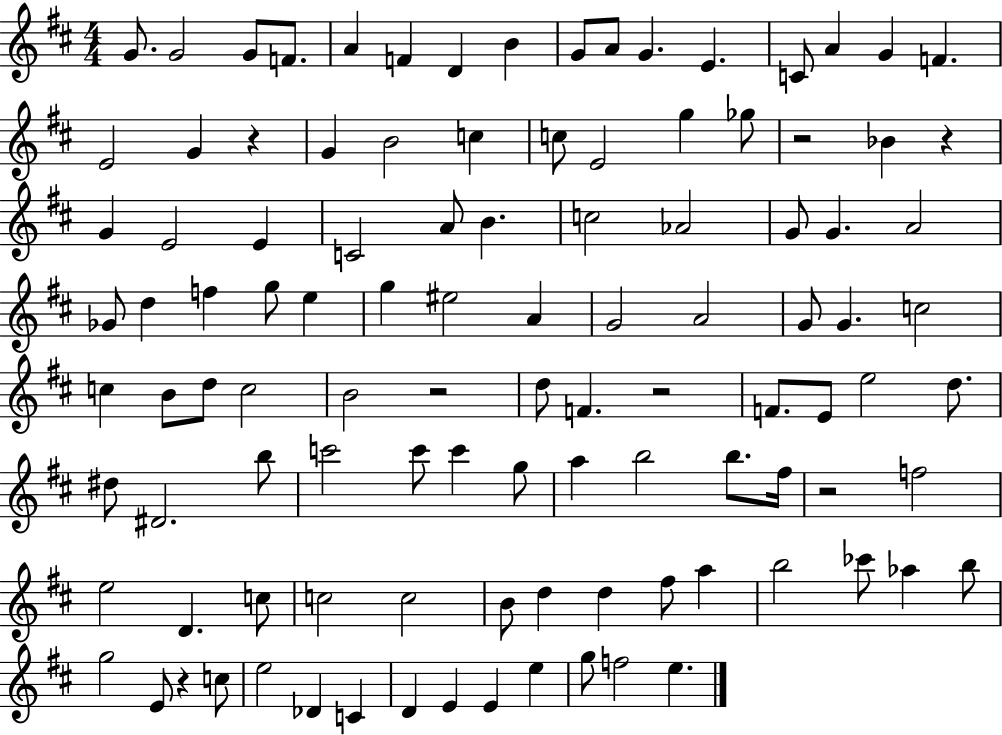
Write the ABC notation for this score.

X:1
T:
M:4/4
L:1/8
K:D
G3/2 G4 G =F3/2 | A2 =F2 D2 B2 | G A G3 E3 | =C A2 G2 =F3 |
E4 G2 z2 | G2 B4 =c2 | =c E4 g2 _g | z4 _B2 z2 |
G2 E4 E2 | =C4 A B3 | =c4 _A4 | G G3 A4 |
_G d2 =f2 =g e2 | g2 ^e4 A2 | G4 A4 | G G3 =c4 |
=c2 B d =c4 | B4 z4 | d =F3 z4 | =F3/2 E e4 d3/2 |
^d ^D6 b | =c'4 =c' =c'2 g | a2 b4 b3/2 f/2 | z4 =f4 |
e4 D3 =c | =c4 =c4 | B d2 d2 f a2 | b4 _c' _a2 b |
g4 E z2 =c | e4 _D2 =C2 | D2 E2 E2 e2 | g =f4 e3 |]